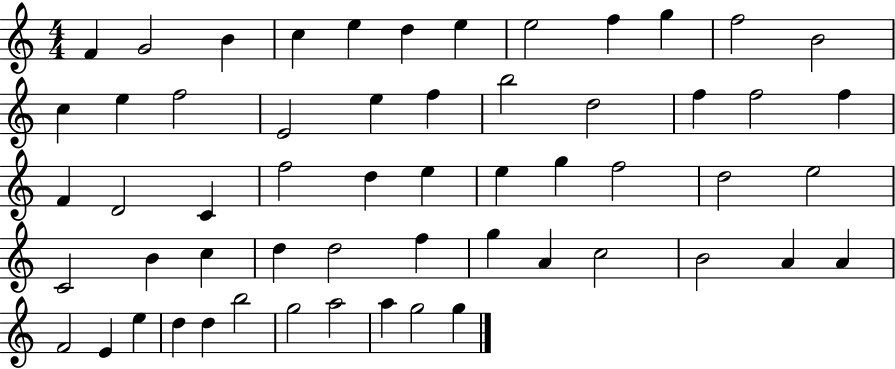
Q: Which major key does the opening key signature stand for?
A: C major